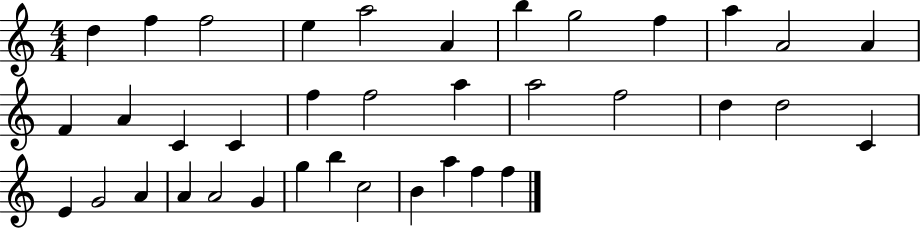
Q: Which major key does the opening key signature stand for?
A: C major